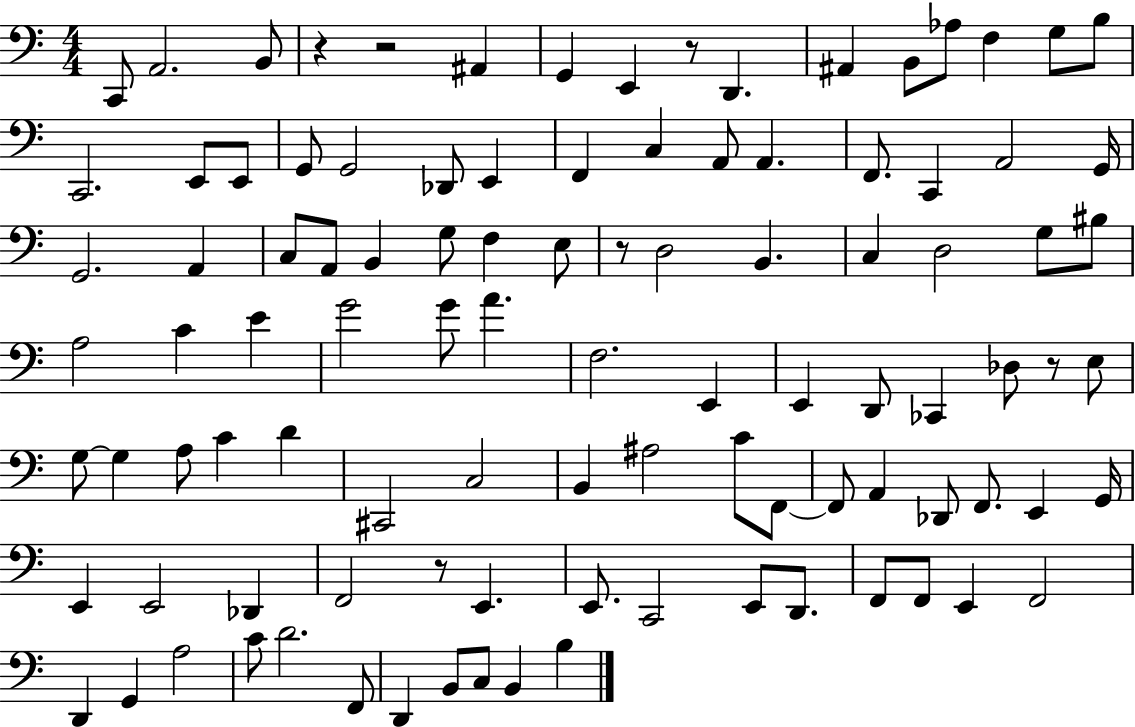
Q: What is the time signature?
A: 4/4